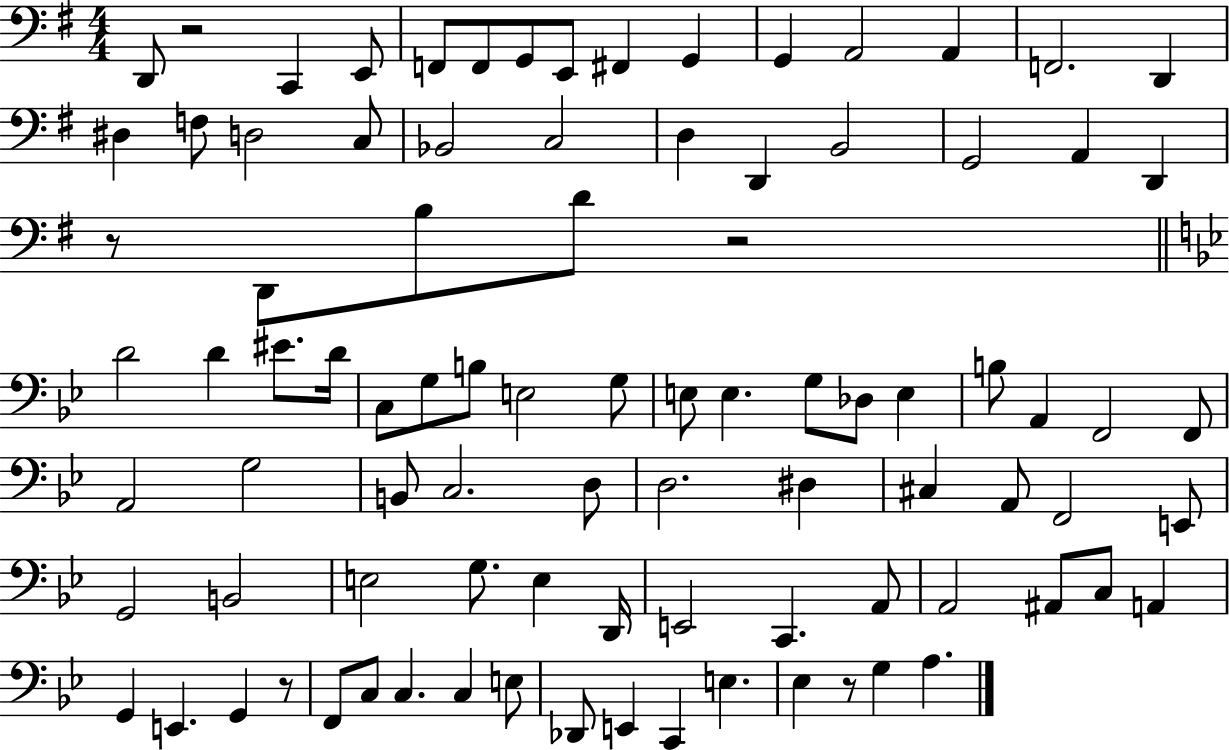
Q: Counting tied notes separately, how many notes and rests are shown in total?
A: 91